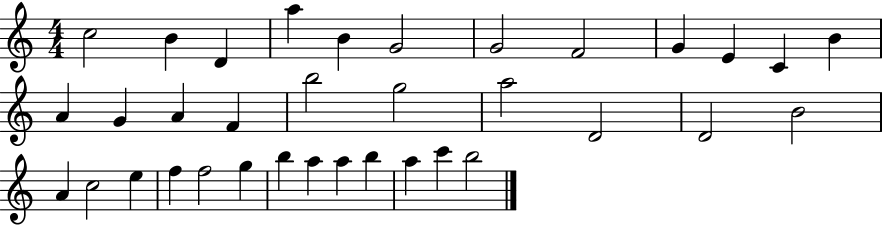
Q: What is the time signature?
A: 4/4